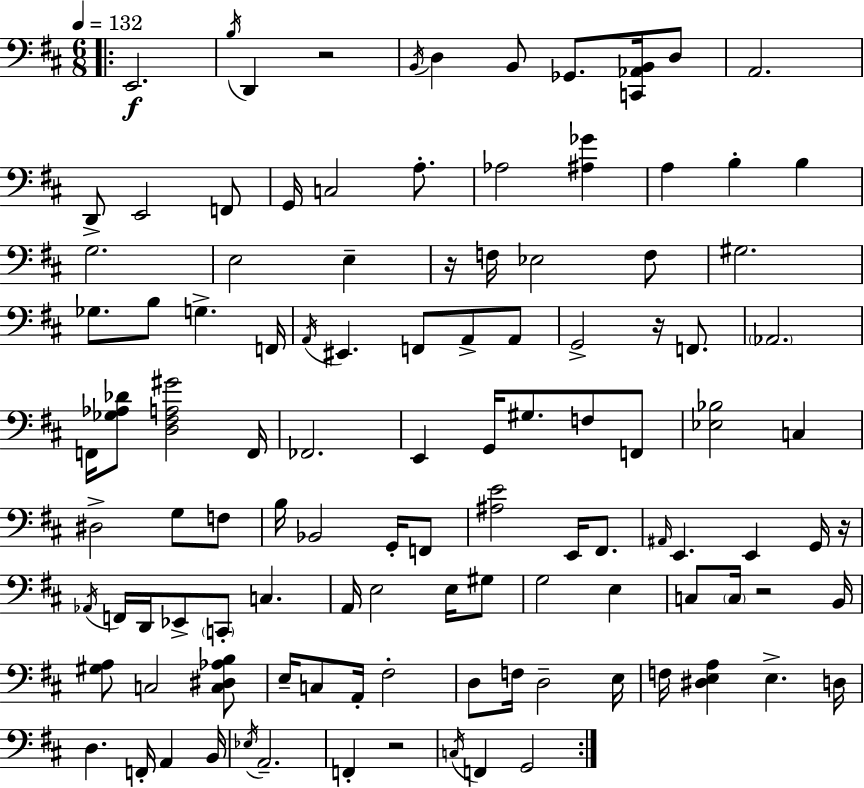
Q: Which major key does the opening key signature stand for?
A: D major